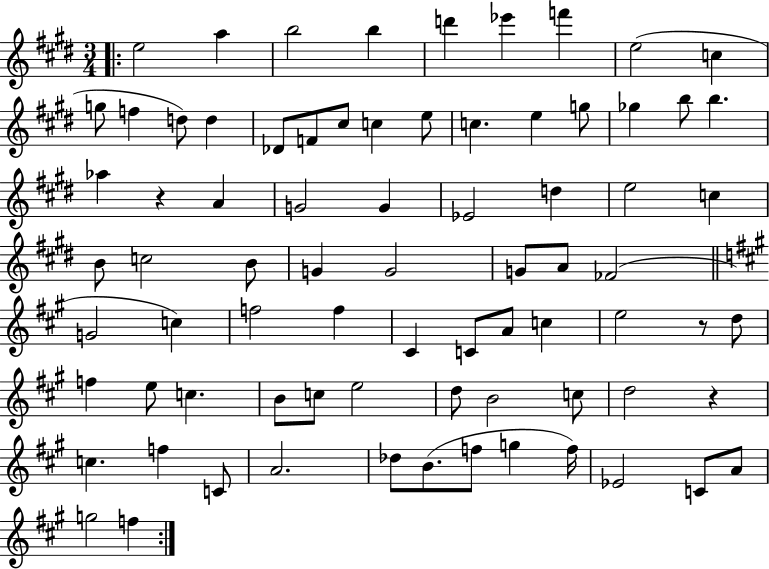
X:1
T:
M:3/4
L:1/8
K:E
|: e4 a2 | b4 b2 | =d'2 _e'2 =f'2 | (e4 =c2 |
=g =f2 =d) =d2 | _D =F c =c2 e | =c3 e2 =g | _g2 b b3 |
_a2 z2 =A2 | =G4 =G2 | _E4 =d2 | e4 =c2 |
B =c4 B | =G2 =G4 | =G A (_F4 ||
K:A
=G4 =c2) | =f4 =f2 | C2 =C A =c2 | e4 z d |
=f2 e =c3 | B =c e4 | d B4 =c | d4 z2 |
=c3 =f2 =C | A6 | _d (B3/2 =f =g2 =f/2) | _E4 =C A |
=g4 =f2 :|